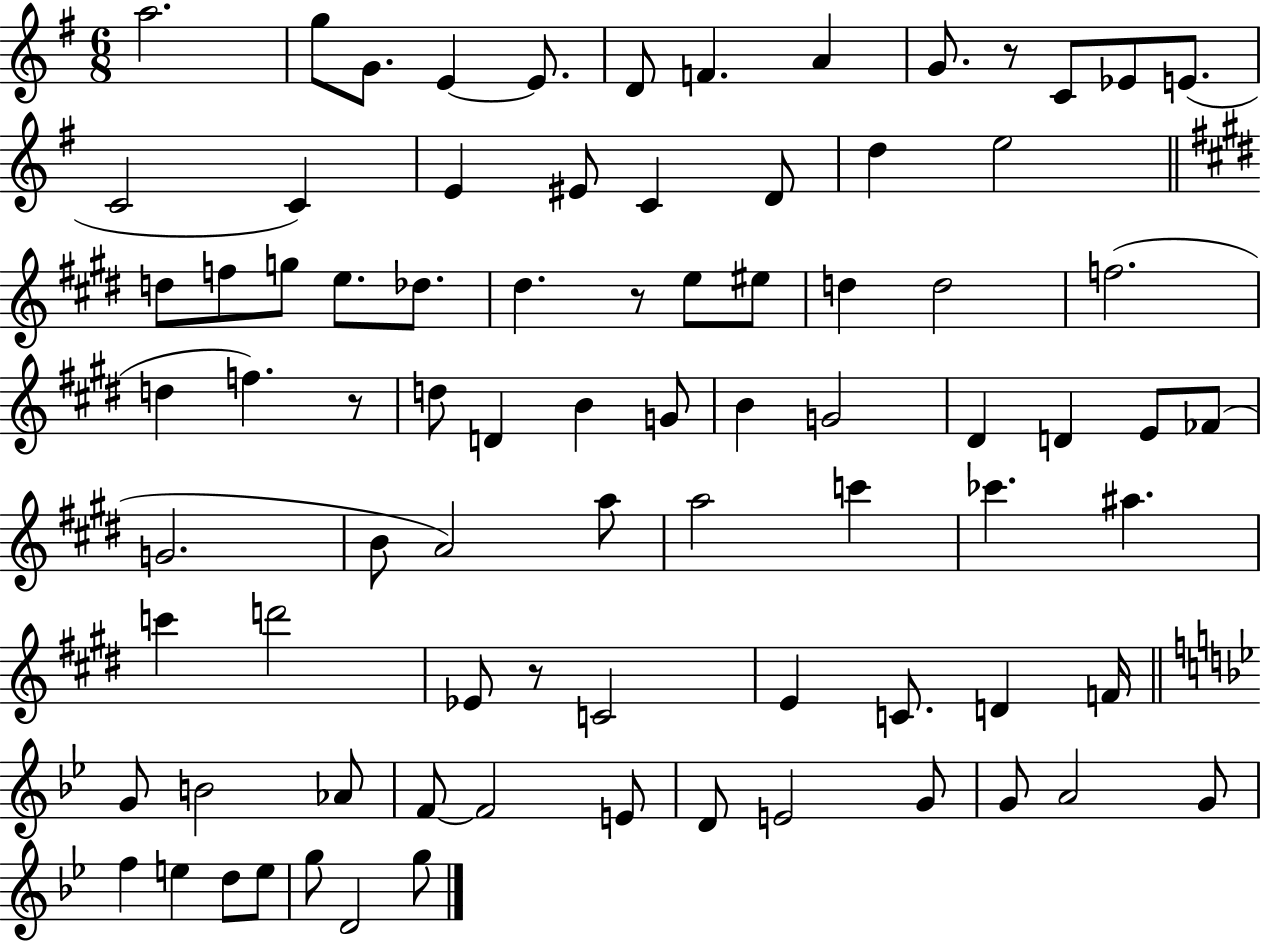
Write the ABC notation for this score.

X:1
T:
M:6/8
L:1/8
K:G
a6 | g G3/2 E2- E3/2 | D =F3 A2 | G3/2 z C _E (=E3/2 |
C4 C2) | E2 ^E C2 D | d2 e4 ||
K:E
=d =f =g e3/2 _d3/2 | d3 z e ^e | =d2 =d4 | (=f6 |
=d2 =f3) z | =d =D2 B2 =G | B2 =G4 | D2 =D2 E (_F |
=G6 | B A4) a | a4 =c'2 | _c'3 ^a3 |
=c'2 =d'4 | _E z =C4 | E2 =C3/2 =D2 =F/2 ||
K:Bb
G =B4 _A | F- F4 =E | D =E4 G | G A4 G |
f2 =e2 d =e | g D4 g |]